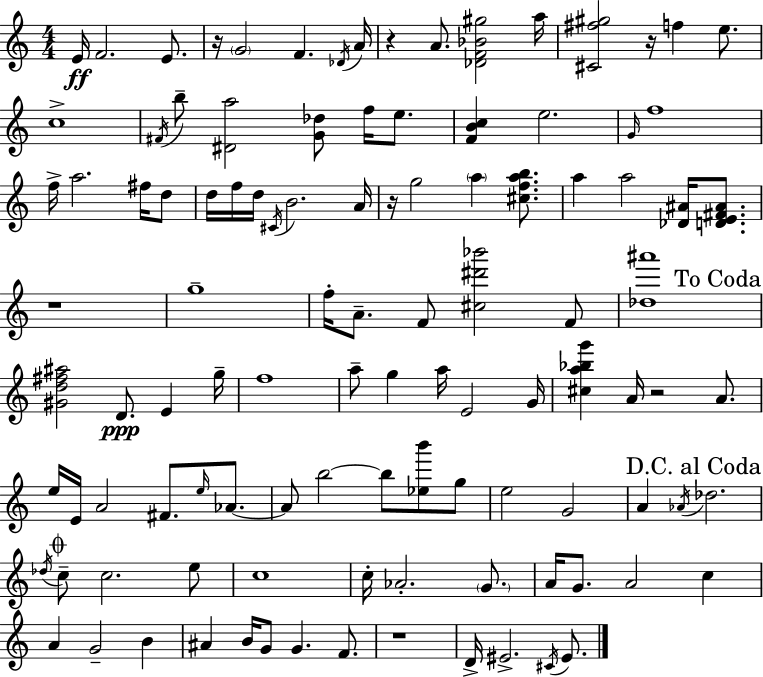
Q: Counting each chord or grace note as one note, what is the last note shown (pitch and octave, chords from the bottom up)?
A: E#4